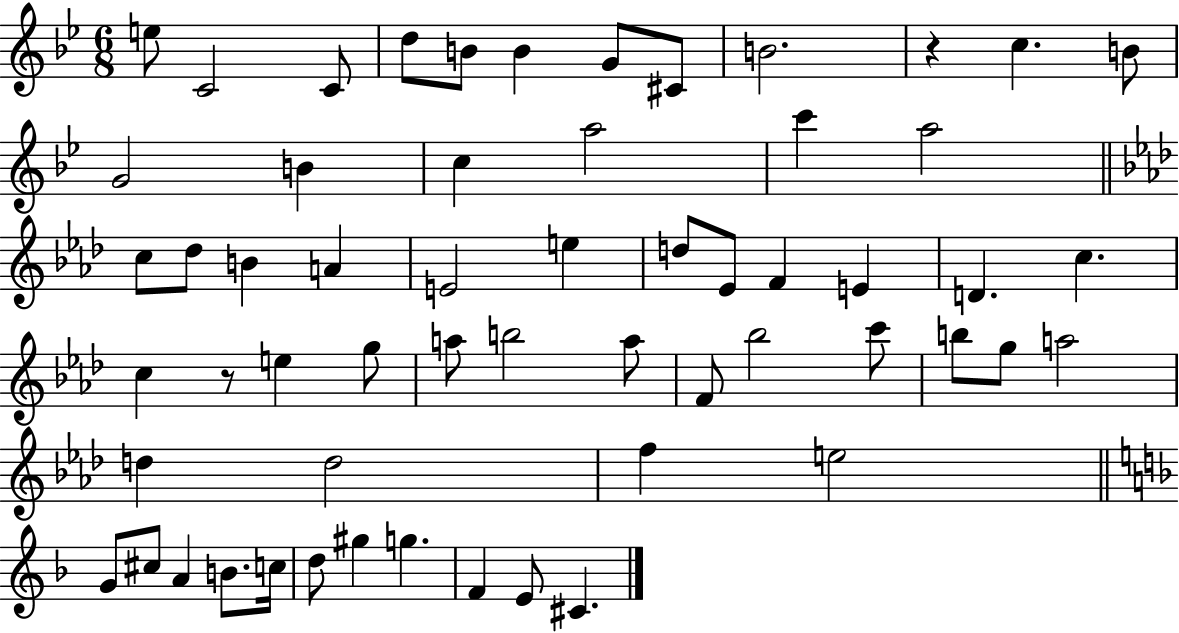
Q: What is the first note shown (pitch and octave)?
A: E5